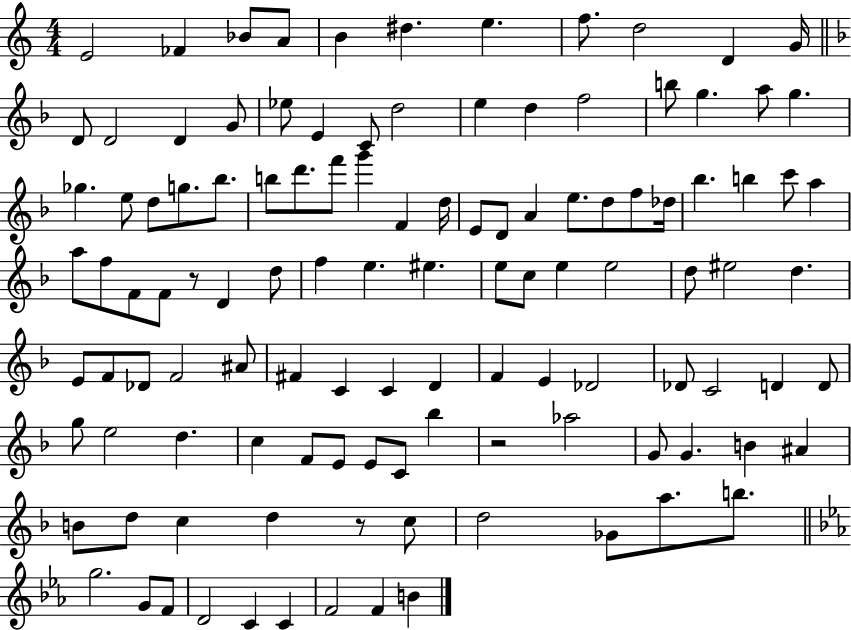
E4/h Fb4/q Bb4/e A4/e B4/q D#5/q. E5/q. F5/e. D5/h D4/q G4/s D4/e D4/h D4/q G4/e Eb5/e E4/q C4/e D5/h E5/q D5/q F5/h B5/e G5/q. A5/e G5/q. Gb5/q. E5/e D5/e G5/e. Bb5/e. B5/e D6/e. F6/e G6/q F4/q D5/s E4/e D4/e A4/q E5/e. D5/e F5/e Db5/s Bb5/q. B5/q C6/e A5/q A5/e F5/e F4/e F4/e R/e D4/q D5/e F5/q E5/q. E#5/q. E5/e C5/e E5/q E5/h D5/e E#5/h D5/q. E4/e F4/e Db4/e F4/h A#4/e F#4/q C4/q C4/q D4/q F4/q E4/q Db4/h Db4/e C4/h D4/q D4/e G5/e E5/h D5/q. C5/q F4/e E4/e E4/e C4/e Bb5/q R/h Ab5/h G4/e G4/q. B4/q A#4/q B4/e D5/e C5/q D5/q R/e C5/e D5/h Gb4/e A5/e. B5/e. G5/h. G4/e F4/e D4/h C4/q C4/q F4/h F4/q B4/q